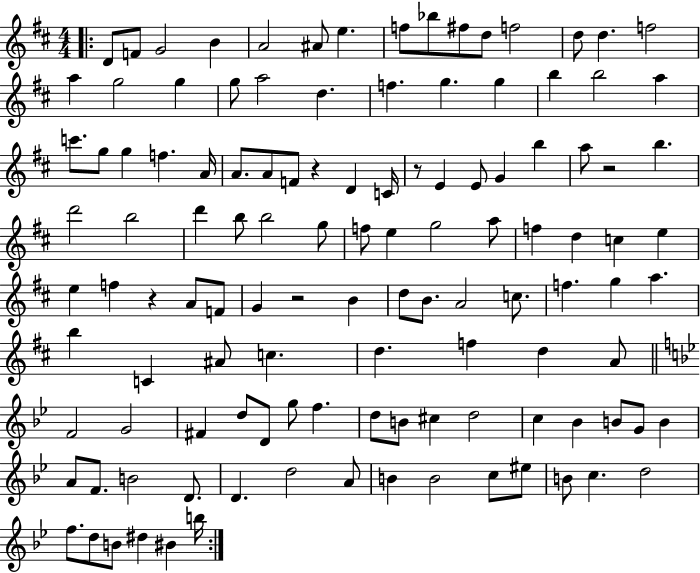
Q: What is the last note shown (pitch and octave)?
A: B5